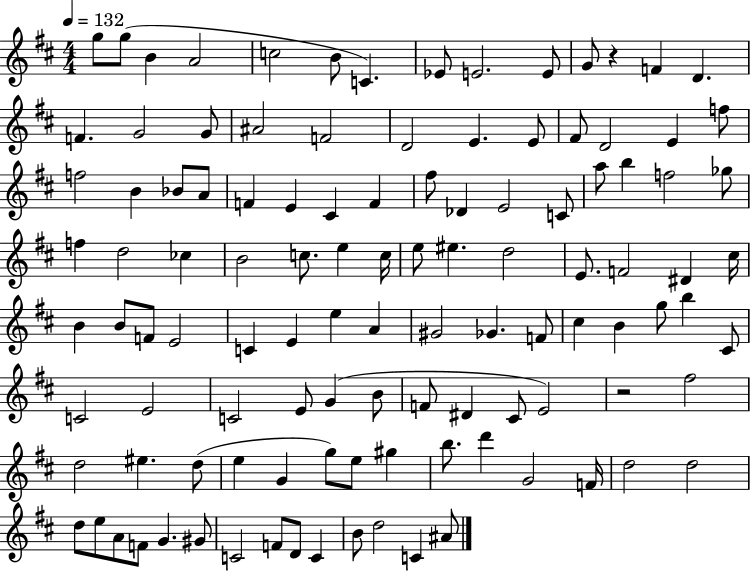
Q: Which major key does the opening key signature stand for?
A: D major